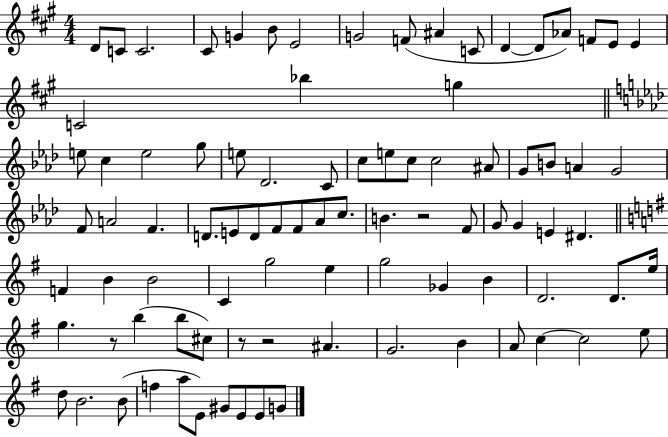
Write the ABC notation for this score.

X:1
T:
M:4/4
L:1/8
K:A
D =C =C6 | C =G2 B E4 | =G4 (=F ^A2 =C | D2- D _A) =F E E2 |
=C4 _b2 =g2 ||
K:Ab
=e c2 =e4 g | =e D6 C | c =e c c4 ^A | G =B =A2 G4 |
F =A4 F3 | =D3/2 =E =D F F A c3/2 | =B3 z4 F | G G2 =E2 ^D3 ||
K:G
=F2 B2 B4 | C2 g4 e2 | g4 _G2 B2 | D6 D3/2 e/2 |
g3 z (b2 b ^c) | z z4 ^A3 | G6 B2 | A c2- c4 e |
d B6 (B | =f2 a E) ^G E E =G |]